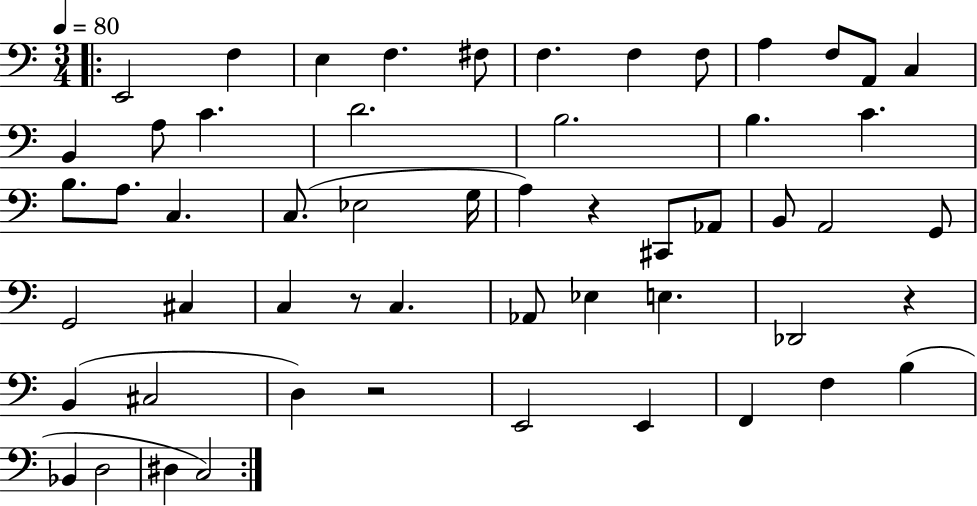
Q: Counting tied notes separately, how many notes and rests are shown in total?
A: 55